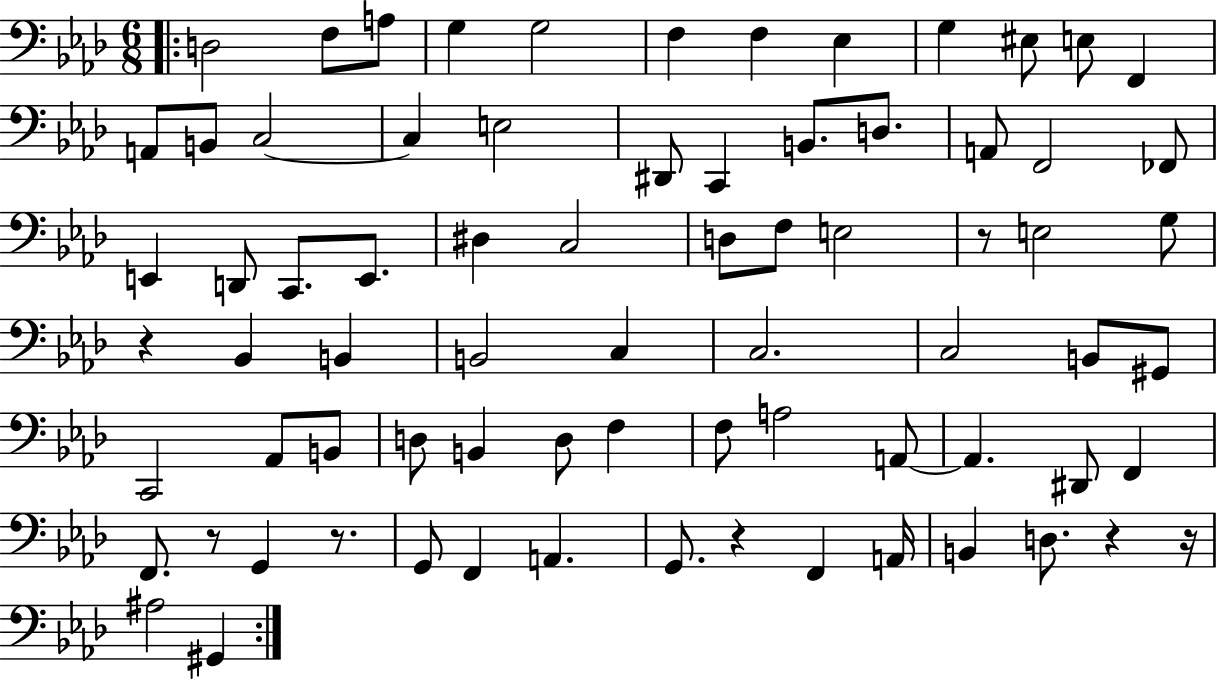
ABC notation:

X:1
T:
M:6/8
L:1/8
K:Ab clef=bass
|: =D,4 F, =A, | G,2 G,4 | F,2 F,2 E,2 | G,2 ^E, =E, F,,2 |
=A,, =B,, C,4- | C,2 =E,4 | ^D,, C,,2 =B,,3/2 =D,3/2 | =A,, F,,4 _F,, |
=E,,2 =D,, C,,3/2 =E,,3/2 | ^D,2 C,4 | =D, F, =E,4 | z =E,4 G, |
z2 B,,2 =B,,2 | =B,,4 C,2 | C,6 | C,4 =B,, ^G,, |
C,,4 A,, =B,, | =D, =B,,2 =D, F,2 | F, =A,4 =A,,- | =A,,3 ^D,, F,,2 |
F,,3/2 z G,,2 z3/2 | G,, F,,2 =A,,3 | G,,3/2 z2 F,,2 =A,,/2 | =B,,2 =D,3/2 z2 z/2 |
^A,4 ^G,,2 :|